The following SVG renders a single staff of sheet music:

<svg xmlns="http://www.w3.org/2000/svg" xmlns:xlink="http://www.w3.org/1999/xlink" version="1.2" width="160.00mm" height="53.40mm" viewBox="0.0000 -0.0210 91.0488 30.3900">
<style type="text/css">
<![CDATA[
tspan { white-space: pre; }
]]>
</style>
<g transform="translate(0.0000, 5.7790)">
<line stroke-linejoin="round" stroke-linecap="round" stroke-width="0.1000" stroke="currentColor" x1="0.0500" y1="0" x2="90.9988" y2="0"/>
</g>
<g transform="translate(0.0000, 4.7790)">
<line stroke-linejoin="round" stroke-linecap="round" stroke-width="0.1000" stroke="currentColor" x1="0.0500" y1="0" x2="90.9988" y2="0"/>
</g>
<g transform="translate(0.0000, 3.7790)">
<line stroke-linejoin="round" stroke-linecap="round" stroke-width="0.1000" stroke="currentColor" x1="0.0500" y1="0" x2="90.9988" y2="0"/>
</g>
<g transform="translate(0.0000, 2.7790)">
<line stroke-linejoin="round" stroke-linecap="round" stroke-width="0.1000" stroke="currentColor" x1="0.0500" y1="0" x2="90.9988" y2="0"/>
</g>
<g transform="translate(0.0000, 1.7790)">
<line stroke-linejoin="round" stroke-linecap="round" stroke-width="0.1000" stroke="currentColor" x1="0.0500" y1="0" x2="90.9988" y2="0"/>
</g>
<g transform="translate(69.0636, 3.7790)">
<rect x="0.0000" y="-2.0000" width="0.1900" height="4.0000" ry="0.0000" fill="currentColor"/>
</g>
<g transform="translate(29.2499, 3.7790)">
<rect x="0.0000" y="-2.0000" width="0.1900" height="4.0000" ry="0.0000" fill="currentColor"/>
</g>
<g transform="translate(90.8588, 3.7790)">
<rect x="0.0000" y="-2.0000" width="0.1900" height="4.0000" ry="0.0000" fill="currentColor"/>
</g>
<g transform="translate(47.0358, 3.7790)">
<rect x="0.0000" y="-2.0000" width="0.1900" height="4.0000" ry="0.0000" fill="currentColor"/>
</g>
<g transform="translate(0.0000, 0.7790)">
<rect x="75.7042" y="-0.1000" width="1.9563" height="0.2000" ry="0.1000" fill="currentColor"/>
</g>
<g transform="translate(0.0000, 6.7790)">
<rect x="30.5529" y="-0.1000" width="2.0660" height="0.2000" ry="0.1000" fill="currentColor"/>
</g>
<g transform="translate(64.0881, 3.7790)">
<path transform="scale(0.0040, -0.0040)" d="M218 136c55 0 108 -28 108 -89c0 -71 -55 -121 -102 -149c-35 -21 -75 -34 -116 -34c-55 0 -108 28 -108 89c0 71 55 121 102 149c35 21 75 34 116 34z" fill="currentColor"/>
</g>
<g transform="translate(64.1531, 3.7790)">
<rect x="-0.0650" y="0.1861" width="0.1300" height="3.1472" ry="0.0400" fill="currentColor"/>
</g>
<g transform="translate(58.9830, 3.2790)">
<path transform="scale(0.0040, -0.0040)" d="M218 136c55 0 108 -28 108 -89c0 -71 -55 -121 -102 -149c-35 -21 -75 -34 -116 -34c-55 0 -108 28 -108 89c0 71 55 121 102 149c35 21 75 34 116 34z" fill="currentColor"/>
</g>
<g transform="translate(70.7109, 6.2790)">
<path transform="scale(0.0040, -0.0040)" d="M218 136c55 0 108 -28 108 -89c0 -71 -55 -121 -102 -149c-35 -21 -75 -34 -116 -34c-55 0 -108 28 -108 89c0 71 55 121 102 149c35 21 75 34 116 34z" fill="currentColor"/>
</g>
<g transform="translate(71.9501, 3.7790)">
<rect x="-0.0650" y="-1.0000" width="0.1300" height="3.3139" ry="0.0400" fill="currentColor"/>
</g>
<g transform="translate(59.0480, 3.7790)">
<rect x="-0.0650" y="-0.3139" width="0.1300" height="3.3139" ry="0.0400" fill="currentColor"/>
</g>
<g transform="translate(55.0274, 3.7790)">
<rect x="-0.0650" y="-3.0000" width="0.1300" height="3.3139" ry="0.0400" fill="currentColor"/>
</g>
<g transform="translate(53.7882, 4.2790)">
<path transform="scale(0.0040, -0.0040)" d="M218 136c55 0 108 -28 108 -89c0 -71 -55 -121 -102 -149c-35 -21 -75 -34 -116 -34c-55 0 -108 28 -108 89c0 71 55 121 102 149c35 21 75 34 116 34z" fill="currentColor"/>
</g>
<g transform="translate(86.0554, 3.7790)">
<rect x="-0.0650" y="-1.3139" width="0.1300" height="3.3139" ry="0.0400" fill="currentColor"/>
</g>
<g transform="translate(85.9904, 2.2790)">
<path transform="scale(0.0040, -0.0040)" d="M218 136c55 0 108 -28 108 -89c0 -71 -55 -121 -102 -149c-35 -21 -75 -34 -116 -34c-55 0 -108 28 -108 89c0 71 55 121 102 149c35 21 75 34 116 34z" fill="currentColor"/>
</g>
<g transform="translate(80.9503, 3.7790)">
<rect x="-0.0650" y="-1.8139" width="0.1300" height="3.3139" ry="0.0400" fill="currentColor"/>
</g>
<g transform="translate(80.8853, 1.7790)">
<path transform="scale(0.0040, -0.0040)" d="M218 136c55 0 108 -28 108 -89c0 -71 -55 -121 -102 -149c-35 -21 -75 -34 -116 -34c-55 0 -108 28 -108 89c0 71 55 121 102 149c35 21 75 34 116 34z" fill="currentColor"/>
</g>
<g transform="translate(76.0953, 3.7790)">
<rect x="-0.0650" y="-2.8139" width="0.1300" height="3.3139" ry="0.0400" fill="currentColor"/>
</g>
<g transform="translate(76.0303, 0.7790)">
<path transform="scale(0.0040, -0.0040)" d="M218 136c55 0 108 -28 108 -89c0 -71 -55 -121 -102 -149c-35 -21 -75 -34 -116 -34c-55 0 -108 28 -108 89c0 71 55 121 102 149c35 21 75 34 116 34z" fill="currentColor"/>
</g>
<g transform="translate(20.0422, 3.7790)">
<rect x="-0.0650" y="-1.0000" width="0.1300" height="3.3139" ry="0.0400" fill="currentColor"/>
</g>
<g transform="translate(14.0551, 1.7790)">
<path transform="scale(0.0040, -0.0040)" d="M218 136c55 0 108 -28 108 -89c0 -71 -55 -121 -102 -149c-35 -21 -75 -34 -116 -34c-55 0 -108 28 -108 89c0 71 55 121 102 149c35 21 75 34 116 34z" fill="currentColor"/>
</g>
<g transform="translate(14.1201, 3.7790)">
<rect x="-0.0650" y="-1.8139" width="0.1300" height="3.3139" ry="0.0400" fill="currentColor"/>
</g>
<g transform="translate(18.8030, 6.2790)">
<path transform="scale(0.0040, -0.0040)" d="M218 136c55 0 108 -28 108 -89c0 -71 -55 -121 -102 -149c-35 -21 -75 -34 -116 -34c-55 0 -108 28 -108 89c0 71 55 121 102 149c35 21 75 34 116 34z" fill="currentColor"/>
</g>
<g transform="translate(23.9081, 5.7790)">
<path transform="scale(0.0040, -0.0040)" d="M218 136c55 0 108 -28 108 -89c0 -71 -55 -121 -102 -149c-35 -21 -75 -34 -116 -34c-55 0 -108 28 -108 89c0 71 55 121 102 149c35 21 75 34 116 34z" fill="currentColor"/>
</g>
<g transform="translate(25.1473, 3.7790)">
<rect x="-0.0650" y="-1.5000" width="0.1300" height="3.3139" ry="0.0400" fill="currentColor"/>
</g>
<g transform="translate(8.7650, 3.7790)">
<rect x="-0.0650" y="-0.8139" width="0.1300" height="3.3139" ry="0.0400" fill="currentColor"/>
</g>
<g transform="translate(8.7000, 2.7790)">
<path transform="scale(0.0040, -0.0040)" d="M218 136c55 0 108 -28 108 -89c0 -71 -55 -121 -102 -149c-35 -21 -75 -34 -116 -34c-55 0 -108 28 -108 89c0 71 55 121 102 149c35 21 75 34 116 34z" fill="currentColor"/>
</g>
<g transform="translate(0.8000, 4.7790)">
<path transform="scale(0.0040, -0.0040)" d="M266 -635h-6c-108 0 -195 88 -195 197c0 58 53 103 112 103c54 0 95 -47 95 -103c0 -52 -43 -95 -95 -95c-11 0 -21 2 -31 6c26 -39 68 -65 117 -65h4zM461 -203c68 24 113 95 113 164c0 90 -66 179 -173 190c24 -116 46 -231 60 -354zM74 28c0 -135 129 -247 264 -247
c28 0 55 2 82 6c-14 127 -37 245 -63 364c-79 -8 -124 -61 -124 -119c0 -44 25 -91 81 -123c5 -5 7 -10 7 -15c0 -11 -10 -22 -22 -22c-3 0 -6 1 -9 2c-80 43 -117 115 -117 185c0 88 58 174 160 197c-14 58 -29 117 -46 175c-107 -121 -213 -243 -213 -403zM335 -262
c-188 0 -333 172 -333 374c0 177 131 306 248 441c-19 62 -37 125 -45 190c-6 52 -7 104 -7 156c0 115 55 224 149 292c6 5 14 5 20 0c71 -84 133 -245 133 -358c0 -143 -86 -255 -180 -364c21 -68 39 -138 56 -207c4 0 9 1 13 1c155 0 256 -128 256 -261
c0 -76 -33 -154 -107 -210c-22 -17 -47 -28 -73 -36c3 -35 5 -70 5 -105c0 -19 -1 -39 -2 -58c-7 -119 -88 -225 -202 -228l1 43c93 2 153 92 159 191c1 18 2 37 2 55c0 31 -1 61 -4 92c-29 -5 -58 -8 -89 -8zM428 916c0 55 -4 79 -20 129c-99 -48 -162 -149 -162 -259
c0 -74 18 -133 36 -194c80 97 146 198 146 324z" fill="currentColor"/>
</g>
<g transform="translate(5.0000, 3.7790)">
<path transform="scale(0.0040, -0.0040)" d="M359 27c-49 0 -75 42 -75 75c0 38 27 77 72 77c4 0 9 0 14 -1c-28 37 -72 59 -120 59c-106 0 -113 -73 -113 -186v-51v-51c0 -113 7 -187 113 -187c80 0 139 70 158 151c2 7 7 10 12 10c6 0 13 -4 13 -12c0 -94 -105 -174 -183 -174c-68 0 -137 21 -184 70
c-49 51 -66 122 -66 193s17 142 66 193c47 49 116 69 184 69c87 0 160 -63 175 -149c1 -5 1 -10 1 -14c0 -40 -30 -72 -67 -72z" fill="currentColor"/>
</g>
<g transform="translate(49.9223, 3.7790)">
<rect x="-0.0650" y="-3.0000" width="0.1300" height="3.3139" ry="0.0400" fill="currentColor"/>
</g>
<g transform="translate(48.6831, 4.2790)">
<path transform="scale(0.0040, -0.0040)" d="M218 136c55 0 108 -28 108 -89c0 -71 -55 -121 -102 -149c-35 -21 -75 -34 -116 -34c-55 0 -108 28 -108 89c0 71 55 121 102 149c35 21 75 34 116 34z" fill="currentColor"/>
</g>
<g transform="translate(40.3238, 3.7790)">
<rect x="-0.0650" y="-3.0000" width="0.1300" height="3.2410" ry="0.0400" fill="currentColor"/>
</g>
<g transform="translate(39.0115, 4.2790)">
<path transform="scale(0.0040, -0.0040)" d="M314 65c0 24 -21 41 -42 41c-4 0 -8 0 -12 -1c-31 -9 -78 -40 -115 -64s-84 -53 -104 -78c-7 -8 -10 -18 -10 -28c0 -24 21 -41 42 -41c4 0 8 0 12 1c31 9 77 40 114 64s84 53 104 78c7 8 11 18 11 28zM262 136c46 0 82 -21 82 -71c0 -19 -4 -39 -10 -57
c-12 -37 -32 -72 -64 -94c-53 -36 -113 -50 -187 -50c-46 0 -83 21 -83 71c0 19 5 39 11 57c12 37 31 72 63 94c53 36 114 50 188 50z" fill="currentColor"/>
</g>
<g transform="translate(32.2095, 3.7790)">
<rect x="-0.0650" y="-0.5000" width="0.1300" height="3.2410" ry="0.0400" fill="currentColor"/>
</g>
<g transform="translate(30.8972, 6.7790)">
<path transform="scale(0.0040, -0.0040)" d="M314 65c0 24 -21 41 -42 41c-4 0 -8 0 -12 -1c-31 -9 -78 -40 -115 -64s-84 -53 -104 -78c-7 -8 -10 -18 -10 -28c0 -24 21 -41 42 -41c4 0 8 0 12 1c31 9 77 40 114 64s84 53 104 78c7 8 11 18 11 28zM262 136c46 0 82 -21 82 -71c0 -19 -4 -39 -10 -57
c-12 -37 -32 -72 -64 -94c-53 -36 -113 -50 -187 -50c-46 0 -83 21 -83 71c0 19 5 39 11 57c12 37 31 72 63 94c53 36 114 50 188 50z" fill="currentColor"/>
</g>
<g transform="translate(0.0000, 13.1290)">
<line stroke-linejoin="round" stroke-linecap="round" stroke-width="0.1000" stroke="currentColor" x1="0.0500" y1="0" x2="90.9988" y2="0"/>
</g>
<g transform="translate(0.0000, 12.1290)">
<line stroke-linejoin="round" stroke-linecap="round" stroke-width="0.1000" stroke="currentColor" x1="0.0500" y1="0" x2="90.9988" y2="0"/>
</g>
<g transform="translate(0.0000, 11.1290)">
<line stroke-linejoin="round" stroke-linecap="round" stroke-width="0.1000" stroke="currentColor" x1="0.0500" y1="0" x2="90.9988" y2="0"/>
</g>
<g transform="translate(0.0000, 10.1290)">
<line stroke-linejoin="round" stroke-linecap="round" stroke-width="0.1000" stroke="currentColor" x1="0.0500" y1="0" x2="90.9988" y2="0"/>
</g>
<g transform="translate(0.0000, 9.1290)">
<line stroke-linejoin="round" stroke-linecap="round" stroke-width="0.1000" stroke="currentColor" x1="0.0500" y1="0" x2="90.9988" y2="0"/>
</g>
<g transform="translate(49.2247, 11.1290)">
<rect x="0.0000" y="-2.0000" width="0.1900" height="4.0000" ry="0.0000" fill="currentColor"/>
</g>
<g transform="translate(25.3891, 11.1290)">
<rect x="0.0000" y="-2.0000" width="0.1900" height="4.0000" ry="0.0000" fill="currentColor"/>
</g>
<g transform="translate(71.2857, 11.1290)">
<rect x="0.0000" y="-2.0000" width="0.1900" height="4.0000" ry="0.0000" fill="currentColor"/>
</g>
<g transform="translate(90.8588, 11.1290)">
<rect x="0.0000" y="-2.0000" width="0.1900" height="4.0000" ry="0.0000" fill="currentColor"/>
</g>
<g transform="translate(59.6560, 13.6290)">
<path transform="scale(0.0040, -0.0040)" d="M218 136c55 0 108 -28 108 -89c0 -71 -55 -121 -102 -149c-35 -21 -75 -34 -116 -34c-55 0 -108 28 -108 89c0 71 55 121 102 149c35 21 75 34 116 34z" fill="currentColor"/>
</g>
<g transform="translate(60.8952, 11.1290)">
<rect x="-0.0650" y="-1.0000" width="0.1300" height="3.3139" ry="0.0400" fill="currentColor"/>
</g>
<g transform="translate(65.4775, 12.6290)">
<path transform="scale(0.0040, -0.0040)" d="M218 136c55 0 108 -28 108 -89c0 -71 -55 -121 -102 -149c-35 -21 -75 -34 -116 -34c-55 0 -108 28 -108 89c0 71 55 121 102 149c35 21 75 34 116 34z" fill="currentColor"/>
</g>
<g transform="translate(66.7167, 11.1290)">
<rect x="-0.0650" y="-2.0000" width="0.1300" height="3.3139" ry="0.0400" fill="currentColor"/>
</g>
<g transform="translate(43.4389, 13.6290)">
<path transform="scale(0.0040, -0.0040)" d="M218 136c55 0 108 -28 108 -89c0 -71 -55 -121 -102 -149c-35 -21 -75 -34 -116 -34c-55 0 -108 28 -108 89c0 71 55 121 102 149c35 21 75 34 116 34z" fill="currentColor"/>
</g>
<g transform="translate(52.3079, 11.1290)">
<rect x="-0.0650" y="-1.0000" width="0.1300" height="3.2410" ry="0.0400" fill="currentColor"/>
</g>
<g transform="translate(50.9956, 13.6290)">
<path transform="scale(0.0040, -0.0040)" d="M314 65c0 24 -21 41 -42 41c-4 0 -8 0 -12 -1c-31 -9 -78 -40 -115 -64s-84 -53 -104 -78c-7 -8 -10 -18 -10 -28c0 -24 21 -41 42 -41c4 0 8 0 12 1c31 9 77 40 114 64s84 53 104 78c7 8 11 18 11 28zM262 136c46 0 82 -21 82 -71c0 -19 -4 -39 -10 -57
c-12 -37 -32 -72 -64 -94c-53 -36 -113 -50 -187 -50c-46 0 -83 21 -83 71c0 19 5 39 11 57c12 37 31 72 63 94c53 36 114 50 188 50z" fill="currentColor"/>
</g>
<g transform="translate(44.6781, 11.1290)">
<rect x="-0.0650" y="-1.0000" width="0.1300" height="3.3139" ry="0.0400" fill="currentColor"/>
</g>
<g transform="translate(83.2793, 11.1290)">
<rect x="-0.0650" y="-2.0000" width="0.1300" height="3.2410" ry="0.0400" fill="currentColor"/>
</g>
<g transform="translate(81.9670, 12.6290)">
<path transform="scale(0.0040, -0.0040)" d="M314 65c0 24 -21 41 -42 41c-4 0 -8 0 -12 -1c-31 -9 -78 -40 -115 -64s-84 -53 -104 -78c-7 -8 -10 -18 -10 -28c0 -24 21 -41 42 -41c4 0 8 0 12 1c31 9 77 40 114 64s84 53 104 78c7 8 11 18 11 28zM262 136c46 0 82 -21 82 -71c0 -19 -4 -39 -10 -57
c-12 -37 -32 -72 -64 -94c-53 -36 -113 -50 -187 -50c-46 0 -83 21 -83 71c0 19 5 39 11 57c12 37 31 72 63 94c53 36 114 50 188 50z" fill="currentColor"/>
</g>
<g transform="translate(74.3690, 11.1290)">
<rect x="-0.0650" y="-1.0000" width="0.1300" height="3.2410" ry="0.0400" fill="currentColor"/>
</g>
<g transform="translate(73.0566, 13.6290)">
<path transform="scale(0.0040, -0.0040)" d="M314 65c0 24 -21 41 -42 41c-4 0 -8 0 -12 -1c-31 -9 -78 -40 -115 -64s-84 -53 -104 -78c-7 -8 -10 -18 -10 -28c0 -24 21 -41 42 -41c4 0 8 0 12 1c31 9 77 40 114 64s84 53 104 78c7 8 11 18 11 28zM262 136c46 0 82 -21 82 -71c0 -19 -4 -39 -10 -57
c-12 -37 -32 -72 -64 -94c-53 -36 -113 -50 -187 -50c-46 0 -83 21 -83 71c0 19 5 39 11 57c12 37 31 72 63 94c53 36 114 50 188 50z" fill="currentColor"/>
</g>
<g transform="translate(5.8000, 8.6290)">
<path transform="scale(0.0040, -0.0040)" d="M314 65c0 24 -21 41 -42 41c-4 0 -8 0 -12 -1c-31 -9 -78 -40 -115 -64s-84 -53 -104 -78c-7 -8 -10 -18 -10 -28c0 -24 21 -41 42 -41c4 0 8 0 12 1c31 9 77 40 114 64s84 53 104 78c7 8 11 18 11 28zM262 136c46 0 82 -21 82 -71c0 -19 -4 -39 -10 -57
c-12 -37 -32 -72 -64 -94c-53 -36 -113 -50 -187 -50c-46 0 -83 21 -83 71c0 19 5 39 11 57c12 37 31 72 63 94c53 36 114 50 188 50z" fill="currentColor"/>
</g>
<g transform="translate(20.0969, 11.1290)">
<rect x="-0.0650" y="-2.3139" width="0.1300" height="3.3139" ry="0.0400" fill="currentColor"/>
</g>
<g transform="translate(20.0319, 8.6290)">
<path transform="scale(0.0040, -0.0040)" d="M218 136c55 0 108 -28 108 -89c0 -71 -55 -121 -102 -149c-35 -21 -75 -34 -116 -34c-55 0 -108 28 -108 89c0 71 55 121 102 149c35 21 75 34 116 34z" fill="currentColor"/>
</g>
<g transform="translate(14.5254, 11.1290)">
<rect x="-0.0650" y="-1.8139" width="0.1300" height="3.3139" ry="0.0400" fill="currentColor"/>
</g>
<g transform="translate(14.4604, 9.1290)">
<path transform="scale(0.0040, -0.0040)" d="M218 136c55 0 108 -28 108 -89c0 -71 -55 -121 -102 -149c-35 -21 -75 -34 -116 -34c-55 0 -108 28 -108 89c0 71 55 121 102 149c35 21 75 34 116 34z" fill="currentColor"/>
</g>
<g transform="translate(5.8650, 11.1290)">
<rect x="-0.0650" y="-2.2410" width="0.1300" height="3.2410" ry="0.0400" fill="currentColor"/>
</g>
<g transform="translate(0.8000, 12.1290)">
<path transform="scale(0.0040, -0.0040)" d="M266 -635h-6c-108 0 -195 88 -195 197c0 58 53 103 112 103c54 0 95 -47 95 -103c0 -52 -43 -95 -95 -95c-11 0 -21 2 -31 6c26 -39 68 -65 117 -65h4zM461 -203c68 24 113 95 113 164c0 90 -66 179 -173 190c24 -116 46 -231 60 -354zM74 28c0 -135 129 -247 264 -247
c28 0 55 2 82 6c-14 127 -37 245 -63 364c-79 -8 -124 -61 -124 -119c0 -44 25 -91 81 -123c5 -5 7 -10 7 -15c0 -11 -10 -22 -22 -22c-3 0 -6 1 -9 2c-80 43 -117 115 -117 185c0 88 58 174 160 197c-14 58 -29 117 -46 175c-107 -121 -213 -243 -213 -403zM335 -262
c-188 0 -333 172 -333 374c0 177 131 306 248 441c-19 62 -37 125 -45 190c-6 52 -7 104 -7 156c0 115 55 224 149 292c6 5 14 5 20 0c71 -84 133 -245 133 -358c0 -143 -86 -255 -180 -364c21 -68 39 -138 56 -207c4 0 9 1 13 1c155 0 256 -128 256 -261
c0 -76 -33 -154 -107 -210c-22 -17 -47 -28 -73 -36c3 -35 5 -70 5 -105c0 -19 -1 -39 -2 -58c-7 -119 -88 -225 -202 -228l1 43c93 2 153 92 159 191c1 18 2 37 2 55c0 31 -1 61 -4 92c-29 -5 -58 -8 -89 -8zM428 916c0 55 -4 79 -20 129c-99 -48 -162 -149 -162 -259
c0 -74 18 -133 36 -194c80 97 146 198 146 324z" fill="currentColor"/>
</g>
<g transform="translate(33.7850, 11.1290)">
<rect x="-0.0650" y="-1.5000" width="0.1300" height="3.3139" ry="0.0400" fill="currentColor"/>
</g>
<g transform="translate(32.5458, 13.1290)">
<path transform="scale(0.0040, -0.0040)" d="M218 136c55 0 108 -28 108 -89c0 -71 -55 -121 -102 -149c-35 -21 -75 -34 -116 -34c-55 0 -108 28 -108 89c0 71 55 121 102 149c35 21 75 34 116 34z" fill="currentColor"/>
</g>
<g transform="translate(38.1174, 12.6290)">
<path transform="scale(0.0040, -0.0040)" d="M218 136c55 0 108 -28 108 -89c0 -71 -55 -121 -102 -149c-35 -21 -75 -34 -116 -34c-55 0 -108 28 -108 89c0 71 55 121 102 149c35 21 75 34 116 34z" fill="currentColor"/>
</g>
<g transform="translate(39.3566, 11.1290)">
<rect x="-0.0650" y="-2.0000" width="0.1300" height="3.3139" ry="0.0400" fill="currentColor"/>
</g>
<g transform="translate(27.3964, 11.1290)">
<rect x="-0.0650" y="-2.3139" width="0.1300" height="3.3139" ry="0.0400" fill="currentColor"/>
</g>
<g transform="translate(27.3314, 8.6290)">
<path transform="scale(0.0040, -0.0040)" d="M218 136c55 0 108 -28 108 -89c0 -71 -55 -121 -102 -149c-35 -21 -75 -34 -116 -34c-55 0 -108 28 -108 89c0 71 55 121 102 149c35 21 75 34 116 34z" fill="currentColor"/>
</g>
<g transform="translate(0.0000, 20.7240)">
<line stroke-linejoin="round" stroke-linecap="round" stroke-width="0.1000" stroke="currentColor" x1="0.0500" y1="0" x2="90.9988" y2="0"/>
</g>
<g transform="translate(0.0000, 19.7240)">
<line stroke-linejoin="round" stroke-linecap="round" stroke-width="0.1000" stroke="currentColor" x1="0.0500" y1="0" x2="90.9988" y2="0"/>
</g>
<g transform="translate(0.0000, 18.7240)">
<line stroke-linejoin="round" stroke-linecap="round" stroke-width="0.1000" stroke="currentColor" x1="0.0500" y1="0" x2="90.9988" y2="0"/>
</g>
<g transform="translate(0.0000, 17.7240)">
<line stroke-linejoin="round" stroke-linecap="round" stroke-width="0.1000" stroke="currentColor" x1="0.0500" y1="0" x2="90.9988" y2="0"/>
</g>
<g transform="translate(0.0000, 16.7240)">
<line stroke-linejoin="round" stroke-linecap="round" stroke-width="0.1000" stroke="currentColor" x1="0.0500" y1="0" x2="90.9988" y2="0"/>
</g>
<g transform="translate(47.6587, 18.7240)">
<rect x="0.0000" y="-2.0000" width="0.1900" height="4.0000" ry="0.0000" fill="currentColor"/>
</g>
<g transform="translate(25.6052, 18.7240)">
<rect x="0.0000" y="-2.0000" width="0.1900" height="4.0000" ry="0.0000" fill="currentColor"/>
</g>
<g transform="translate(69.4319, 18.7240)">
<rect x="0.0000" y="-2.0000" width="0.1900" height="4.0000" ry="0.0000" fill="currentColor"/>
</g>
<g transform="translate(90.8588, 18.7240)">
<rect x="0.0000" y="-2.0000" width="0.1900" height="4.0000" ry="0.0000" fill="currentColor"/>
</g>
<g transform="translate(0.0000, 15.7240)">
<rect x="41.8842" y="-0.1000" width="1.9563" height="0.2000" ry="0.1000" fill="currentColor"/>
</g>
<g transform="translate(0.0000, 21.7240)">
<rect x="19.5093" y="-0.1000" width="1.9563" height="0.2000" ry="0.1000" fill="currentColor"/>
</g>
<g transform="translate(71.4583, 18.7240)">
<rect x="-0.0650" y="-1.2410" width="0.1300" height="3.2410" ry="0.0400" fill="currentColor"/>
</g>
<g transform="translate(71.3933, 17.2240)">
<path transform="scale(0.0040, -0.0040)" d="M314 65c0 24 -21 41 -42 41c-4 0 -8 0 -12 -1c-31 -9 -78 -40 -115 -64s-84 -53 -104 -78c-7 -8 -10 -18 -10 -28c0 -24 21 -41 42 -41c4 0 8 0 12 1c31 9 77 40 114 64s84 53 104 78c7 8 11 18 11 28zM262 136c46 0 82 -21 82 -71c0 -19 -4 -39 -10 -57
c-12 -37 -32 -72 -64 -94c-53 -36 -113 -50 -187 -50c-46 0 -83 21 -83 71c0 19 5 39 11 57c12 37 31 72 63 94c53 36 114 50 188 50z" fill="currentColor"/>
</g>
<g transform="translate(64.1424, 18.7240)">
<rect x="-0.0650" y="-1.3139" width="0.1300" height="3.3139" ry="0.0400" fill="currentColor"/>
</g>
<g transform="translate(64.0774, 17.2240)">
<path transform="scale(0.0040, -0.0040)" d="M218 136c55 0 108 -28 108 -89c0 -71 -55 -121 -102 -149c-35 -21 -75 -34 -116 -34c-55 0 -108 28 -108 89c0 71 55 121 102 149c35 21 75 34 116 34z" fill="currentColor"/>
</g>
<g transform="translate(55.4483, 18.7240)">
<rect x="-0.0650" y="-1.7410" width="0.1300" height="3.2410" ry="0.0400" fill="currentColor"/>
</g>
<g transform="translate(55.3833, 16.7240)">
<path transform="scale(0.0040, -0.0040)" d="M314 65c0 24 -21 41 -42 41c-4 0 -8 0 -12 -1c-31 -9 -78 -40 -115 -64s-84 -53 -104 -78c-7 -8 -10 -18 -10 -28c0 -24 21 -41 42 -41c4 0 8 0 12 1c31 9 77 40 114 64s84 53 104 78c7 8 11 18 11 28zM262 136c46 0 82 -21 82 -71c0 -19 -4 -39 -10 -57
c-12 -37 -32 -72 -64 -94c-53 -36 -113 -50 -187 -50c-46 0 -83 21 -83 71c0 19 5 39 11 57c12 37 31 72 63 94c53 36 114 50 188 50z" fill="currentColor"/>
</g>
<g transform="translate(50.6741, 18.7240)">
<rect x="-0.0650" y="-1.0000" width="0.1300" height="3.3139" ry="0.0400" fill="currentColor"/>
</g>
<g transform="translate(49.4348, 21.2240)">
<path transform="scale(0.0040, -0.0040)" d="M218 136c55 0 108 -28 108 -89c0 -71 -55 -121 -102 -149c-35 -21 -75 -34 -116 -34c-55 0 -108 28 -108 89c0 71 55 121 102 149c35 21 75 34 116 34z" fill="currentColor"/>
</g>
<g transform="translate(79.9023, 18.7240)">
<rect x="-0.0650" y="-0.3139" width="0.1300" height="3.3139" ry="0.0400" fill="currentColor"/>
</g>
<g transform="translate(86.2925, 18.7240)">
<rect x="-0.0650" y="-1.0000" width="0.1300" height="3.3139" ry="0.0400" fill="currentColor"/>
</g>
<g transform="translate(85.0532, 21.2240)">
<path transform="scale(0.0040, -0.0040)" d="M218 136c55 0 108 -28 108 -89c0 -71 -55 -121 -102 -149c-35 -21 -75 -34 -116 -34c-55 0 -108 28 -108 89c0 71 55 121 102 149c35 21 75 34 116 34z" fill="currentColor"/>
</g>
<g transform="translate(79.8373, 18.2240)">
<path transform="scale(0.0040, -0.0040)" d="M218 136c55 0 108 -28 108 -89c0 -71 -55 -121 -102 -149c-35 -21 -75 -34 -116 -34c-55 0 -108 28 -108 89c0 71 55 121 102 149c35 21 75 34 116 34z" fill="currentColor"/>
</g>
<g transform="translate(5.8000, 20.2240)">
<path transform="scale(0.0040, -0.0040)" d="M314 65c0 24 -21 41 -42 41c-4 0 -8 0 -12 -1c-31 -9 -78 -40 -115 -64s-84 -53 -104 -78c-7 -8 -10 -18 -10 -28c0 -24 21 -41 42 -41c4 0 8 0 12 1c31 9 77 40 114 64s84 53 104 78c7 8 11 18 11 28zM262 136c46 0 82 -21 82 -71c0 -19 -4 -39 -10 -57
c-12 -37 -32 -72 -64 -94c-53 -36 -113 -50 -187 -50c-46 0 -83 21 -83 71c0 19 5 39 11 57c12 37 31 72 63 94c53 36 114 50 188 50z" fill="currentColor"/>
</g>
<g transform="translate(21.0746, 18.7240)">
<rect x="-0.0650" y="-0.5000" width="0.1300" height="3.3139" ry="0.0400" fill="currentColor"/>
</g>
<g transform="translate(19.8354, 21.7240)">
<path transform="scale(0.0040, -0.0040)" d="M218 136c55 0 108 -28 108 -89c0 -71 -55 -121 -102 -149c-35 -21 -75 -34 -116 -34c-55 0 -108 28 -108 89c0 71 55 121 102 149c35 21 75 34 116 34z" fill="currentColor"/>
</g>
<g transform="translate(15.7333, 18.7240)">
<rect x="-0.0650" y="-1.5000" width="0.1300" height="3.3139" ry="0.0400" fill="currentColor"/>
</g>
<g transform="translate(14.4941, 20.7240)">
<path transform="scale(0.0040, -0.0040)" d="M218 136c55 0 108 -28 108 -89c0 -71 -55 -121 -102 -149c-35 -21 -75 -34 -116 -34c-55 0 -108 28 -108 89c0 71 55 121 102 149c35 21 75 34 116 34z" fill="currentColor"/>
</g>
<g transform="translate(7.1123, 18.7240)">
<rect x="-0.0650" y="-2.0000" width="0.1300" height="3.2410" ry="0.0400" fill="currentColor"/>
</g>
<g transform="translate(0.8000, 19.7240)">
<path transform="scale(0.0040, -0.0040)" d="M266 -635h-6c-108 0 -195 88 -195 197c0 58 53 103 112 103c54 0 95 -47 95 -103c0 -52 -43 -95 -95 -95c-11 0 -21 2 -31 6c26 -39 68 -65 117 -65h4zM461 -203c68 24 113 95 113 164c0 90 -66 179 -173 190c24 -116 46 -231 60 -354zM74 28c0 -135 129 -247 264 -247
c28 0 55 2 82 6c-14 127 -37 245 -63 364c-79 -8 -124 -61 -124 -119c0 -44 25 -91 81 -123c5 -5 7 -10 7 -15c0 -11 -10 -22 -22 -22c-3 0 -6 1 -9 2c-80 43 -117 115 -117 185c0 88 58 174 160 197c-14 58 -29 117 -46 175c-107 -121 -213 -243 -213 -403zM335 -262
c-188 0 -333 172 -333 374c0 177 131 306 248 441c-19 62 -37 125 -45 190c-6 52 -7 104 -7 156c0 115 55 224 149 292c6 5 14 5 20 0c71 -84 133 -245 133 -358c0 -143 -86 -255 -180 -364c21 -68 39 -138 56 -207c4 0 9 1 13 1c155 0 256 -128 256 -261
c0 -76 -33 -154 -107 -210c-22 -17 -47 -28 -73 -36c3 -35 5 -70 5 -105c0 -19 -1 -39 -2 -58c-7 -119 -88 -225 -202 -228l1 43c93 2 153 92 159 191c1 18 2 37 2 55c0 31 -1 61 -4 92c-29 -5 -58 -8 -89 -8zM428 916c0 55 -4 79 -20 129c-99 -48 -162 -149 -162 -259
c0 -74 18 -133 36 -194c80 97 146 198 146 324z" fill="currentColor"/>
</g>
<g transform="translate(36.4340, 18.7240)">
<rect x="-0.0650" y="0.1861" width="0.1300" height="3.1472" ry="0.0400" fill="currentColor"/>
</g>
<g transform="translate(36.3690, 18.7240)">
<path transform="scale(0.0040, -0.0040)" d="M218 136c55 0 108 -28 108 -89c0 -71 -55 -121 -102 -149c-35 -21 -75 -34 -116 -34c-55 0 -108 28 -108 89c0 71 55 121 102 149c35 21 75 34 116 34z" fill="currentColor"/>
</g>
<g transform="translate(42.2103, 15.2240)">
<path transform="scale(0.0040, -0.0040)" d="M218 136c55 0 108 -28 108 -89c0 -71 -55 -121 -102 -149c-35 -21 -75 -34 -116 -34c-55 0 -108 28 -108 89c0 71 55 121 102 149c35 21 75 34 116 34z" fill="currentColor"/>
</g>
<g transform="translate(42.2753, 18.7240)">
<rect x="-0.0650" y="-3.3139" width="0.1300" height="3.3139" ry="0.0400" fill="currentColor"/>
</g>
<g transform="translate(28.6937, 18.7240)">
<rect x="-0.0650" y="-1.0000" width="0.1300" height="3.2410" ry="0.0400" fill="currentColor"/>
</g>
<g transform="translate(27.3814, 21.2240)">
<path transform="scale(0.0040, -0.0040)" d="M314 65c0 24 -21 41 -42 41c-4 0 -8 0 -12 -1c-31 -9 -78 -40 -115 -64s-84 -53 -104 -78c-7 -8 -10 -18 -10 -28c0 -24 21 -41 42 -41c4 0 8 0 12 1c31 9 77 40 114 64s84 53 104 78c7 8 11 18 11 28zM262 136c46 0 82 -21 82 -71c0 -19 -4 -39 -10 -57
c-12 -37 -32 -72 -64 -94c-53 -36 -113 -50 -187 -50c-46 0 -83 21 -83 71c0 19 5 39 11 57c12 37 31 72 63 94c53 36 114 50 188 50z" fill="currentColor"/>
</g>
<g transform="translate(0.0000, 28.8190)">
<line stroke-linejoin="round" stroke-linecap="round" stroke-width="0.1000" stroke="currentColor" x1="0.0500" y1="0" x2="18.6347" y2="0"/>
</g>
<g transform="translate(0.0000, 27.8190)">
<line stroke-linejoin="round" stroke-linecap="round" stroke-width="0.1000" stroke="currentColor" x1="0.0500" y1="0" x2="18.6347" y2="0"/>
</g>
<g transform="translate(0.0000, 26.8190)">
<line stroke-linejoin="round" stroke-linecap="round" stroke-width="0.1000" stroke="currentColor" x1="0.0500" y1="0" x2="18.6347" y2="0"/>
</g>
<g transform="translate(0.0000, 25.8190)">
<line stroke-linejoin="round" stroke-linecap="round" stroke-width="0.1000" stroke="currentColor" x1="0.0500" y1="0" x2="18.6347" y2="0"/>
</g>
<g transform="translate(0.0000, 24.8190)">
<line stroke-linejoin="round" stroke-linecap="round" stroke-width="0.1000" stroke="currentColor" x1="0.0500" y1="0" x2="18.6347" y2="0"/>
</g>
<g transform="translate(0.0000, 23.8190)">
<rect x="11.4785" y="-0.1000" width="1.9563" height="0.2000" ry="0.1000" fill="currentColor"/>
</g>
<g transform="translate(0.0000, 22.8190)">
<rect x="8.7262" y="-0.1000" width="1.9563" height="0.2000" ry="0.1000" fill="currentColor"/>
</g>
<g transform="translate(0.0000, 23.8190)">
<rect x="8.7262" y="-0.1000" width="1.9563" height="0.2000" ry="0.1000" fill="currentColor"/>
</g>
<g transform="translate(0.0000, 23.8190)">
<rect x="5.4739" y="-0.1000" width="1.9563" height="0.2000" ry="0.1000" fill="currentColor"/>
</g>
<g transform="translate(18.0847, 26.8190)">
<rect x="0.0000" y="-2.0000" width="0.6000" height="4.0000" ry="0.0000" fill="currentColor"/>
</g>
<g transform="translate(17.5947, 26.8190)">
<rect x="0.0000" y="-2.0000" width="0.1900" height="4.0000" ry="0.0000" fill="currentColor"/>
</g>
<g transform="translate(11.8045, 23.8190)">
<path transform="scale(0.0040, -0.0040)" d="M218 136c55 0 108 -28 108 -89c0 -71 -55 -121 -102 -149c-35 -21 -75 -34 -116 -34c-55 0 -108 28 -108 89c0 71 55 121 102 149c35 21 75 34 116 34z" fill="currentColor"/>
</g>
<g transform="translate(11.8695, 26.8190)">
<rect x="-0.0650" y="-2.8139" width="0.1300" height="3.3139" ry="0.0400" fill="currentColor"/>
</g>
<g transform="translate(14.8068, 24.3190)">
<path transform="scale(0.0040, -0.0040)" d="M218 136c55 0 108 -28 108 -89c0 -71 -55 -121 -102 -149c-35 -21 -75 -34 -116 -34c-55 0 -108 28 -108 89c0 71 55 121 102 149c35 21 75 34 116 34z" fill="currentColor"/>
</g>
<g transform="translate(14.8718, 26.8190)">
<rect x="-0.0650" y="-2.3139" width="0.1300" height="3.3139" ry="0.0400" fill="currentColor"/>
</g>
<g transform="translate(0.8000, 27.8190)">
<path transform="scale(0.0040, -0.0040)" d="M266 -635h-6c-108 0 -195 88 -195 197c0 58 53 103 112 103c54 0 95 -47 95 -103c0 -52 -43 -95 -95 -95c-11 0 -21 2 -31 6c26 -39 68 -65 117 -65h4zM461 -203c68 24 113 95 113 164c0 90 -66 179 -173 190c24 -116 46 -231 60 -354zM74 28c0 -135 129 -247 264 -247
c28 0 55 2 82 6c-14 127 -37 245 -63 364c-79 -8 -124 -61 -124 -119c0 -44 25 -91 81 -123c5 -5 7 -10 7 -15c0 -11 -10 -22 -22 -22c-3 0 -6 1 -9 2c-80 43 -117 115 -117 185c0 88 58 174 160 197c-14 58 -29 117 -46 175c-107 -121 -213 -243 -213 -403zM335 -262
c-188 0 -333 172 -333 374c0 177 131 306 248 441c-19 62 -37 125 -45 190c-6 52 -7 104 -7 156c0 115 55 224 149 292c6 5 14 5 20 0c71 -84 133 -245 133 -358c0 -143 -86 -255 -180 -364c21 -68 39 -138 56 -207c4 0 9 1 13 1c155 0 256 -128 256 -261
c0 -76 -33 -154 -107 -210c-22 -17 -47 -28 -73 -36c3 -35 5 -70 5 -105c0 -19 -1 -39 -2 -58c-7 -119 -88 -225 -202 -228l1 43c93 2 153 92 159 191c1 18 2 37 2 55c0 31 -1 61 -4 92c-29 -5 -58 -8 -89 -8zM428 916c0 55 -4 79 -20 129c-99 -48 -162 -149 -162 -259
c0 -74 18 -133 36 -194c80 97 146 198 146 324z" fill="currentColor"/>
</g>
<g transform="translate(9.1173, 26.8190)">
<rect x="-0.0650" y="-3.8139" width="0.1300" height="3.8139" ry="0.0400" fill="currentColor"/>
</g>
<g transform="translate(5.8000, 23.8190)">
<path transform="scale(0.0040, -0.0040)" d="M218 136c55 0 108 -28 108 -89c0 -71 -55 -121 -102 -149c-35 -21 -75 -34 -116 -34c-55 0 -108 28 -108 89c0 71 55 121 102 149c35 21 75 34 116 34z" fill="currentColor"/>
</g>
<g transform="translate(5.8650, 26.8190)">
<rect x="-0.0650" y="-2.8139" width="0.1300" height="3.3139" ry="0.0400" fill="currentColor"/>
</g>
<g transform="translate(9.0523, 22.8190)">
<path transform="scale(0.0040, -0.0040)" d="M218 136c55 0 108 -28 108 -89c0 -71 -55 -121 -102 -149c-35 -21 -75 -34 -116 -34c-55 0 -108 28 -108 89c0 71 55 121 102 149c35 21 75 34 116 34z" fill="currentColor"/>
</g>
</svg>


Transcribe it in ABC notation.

X:1
T:
M:C
L:1/8
K:C
d2 f2 D2 E2 | C4 A4 | A2 A2 c2 B2 | D2 a2 f2 e2 |
g4 f2 g2 | g2 E2 F2 D2 | D4 D2 F2 | D4 F4 |
F4 E2 C2 | D4 B2 b2 | D2 f4 e2 | e4 c2 D2 |
a2 c'2 a2 g2 |]